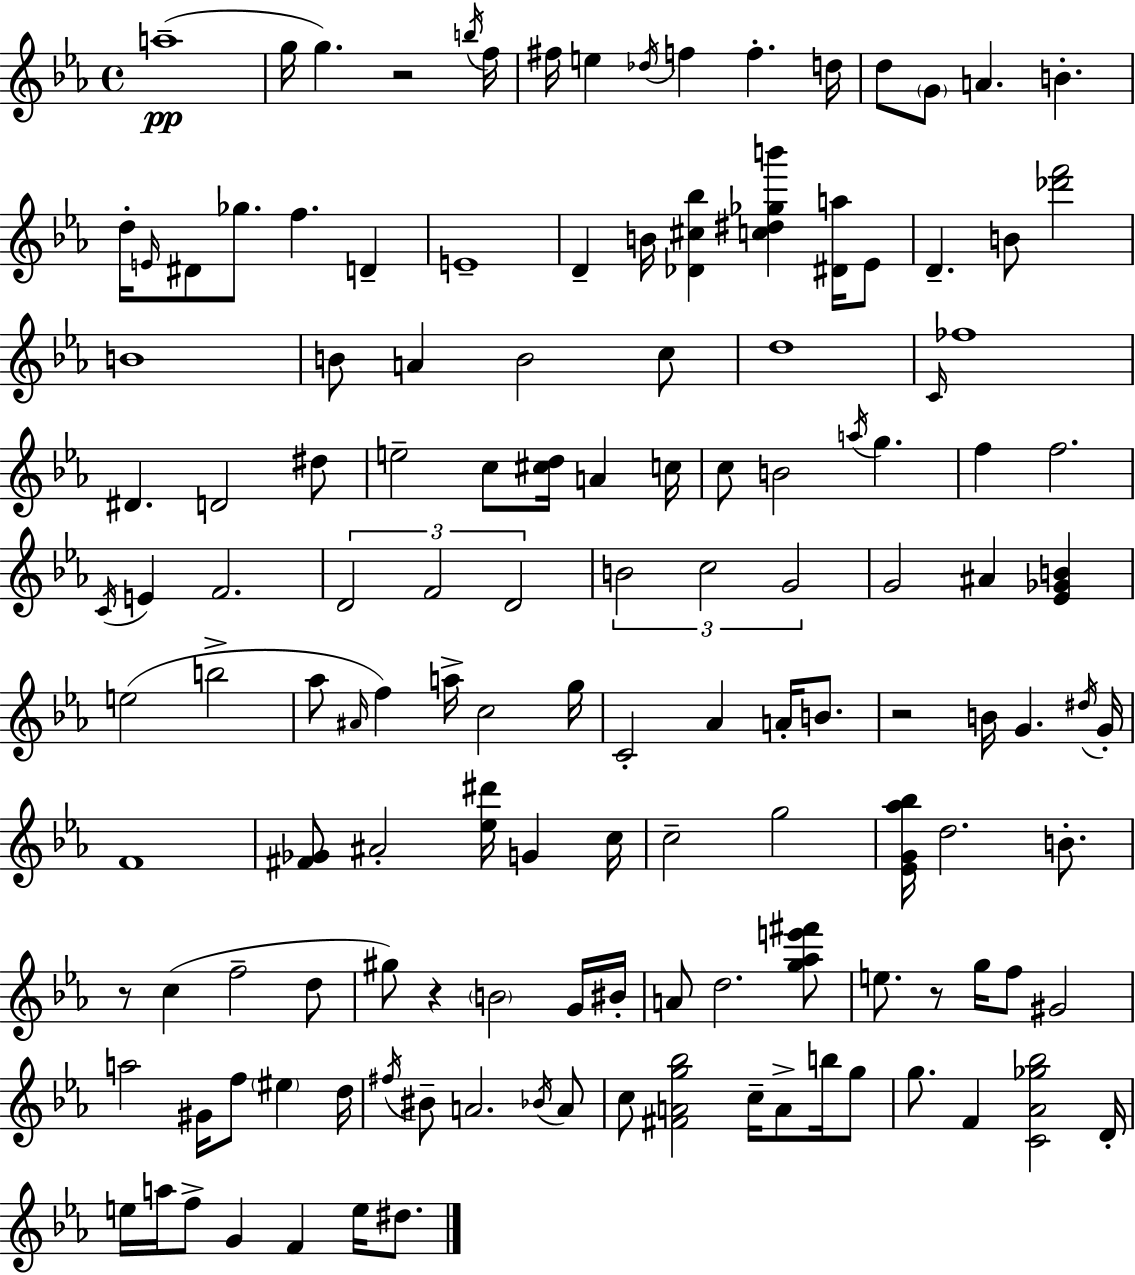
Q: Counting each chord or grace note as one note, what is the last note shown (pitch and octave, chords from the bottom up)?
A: D#5